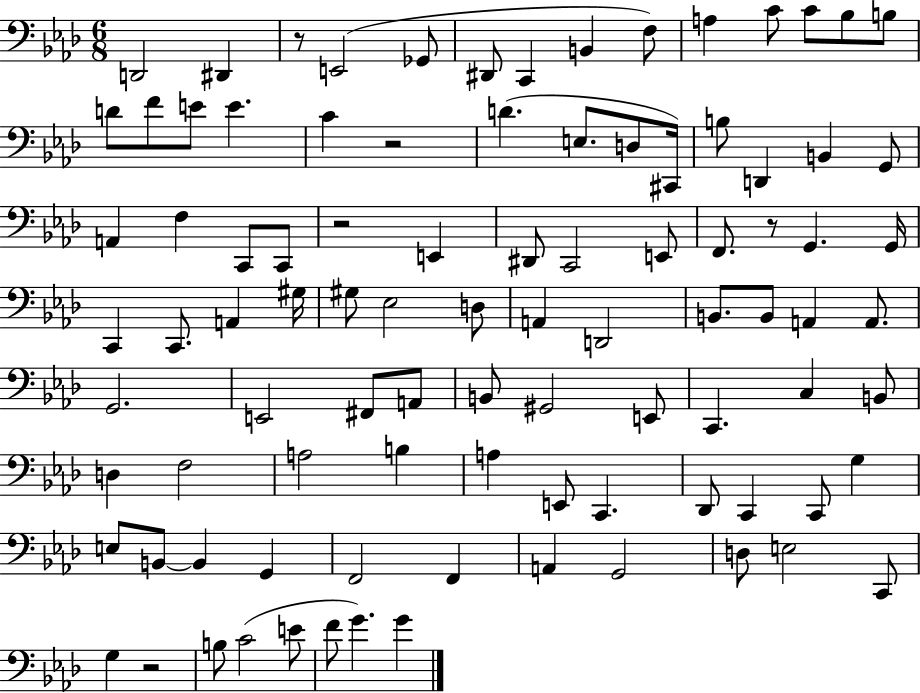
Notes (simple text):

D2/h D#2/q R/e E2/h Gb2/e D#2/e C2/q B2/q F3/e A3/q C4/e C4/e Bb3/e B3/e D4/e F4/e E4/e E4/q. C4/q R/h D4/q. E3/e. D3/e C#2/s B3/e D2/q B2/q G2/e A2/q F3/q C2/e C2/e R/h E2/q D#2/e C2/h E2/e F2/e. R/e G2/q. G2/s C2/q C2/e. A2/q G#3/s G#3/e Eb3/h D3/e A2/q D2/h B2/e. B2/e A2/q A2/e. G2/h. E2/h F#2/e A2/e B2/e G#2/h E2/e C2/q. C3/q B2/e D3/q F3/h A3/h B3/q A3/q E2/e C2/q. Db2/e C2/q C2/e G3/q E3/e B2/e B2/q G2/q F2/h F2/q A2/q G2/h D3/e E3/h C2/e G3/q R/h B3/e C4/h E4/e F4/e G4/q. G4/q